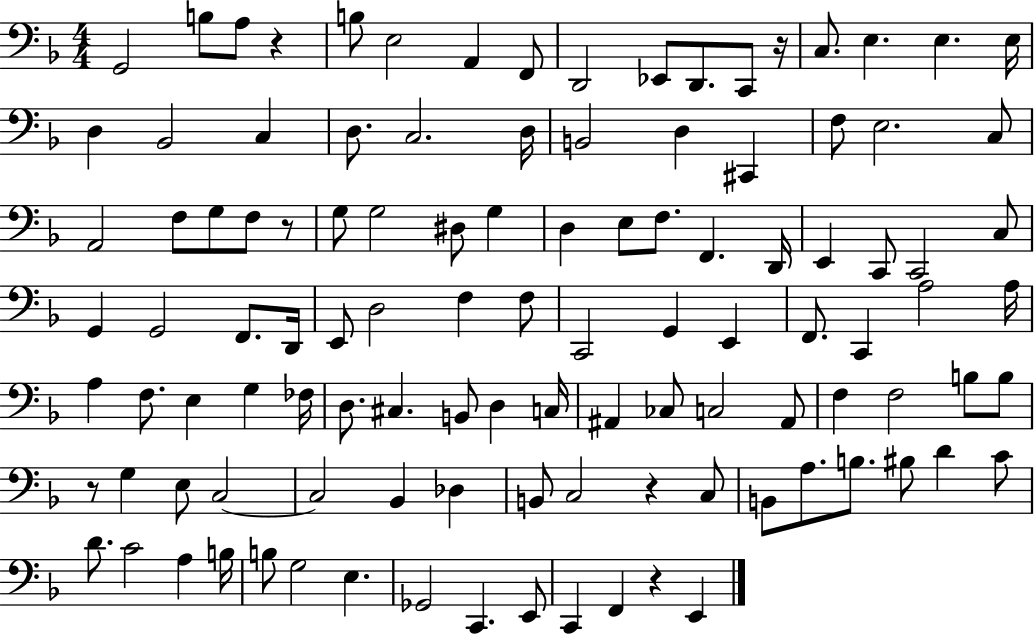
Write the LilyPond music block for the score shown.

{
  \clef bass
  \numericTimeSignature
  \time 4/4
  \key f \major
  g,2 b8 a8 r4 | b8 e2 a,4 f,8 | d,2 ees,8 d,8. c,8 r16 | c8. e4. e4. e16 | \break d4 bes,2 c4 | d8. c2. d16 | b,2 d4 cis,4 | f8 e2. c8 | \break a,2 f8 g8 f8 r8 | g8 g2 dis8 g4 | d4 e8 f8. f,4. d,16 | e,4 c,8 c,2 c8 | \break g,4 g,2 f,8. d,16 | e,8 d2 f4 f8 | c,2 g,4 e,4 | f,8. c,4 a2 a16 | \break a4 f8. e4 g4 fes16 | d8. cis4. b,8 d4 c16 | ais,4 ces8 c2 ais,8 | f4 f2 b8 b8 | \break r8 g4 e8 c2~ | c2 bes,4 des4 | b,8 c2 r4 c8 | b,8 a8. b8. bis8 d'4 c'8 | \break d'8. c'2 a4 b16 | b8 g2 e4. | ges,2 c,4. e,8 | c,4 f,4 r4 e,4 | \break \bar "|."
}